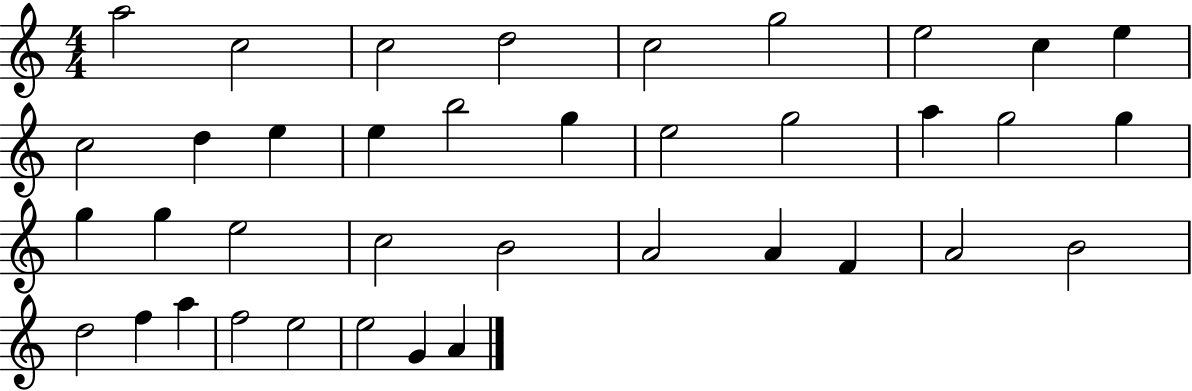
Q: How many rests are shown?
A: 0